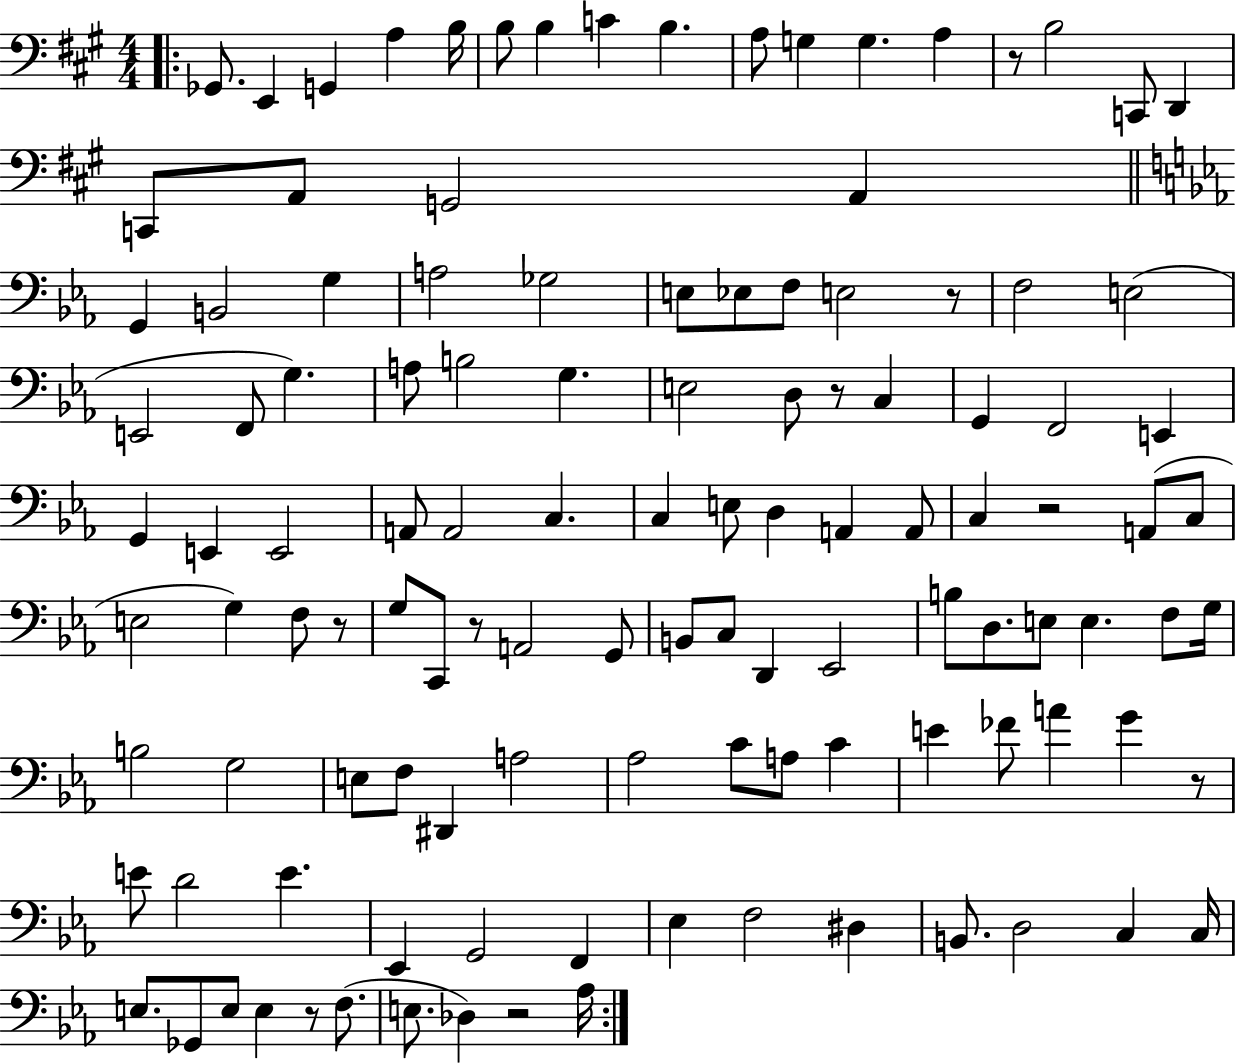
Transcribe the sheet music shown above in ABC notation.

X:1
T:
M:4/4
L:1/8
K:A clef=bass
|: _G,,3/2 E,,2 =G,,2 A,2 B,/2 | B, B,2 =C2 B,3 | A, =G,2 =G,3 A,2 | z B,4 =C,, D,,2 |
=C,, A,, =G,,4 A,,2 ||
K:Eb clef=bass
G,,2 =B,,4 G,2 | =A,4 _G,4 | =E, _E, F, =E,4 z | F,4 (=E,4 |
=E,,4 F,, G,3) | =A, =B,4 G,3 | =E,4 D, z C,2 | G,,2 F,,4 =E,,2 |
G,,2 =E,,2 =E,,4 | =A,, =A,,4 C,3 | C,2 =E, D,2 =A,,2 =A,, | C,2 z4 (=A,, C, |
=E,4 G,2) F, z | G, C,, z =A,,4 G,, | =B,, C, D,,2 E,,4 | =B, D,3/2 =E, =E,3 F, G,/2 |
=B,4 G,4 | =E, F, ^D,,2 =A,4 | A,4 C =A, C2 | =E2 _F =A2 G2 z |
=E D4 =E3 | E,,2 G,,4 F,,2 | E,2 F,4 ^D,2 | =B,,3/2 D,4 C,2 C,/2 |
=E,3/2 _G,, =E, =E,2 z (F,3/2 | =E,3/2 _D,2) z4 A,/2 :|